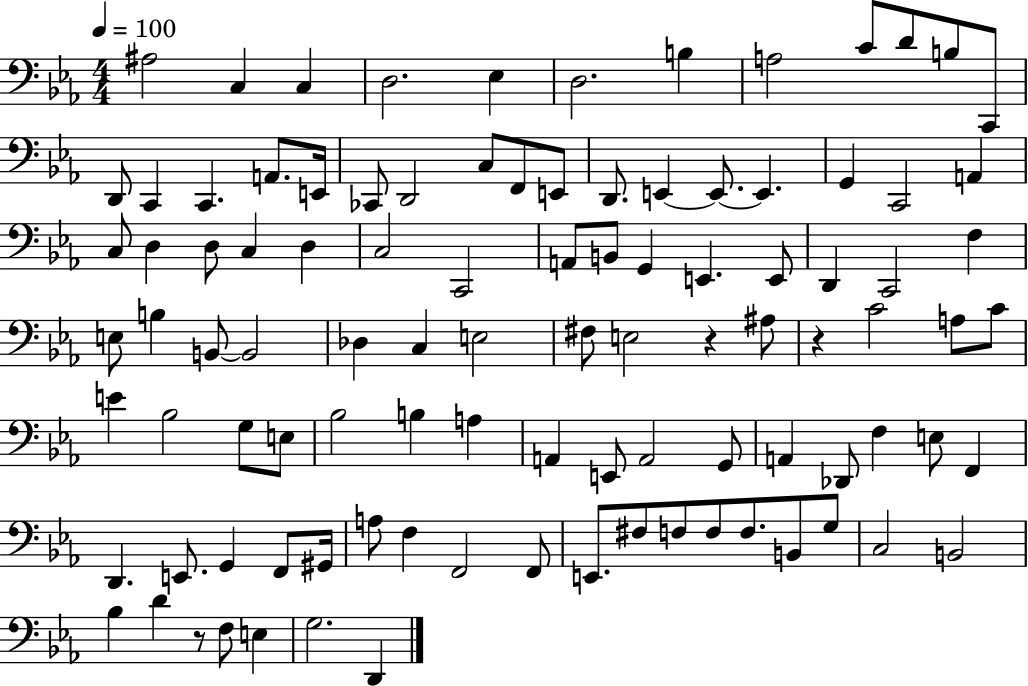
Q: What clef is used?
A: bass